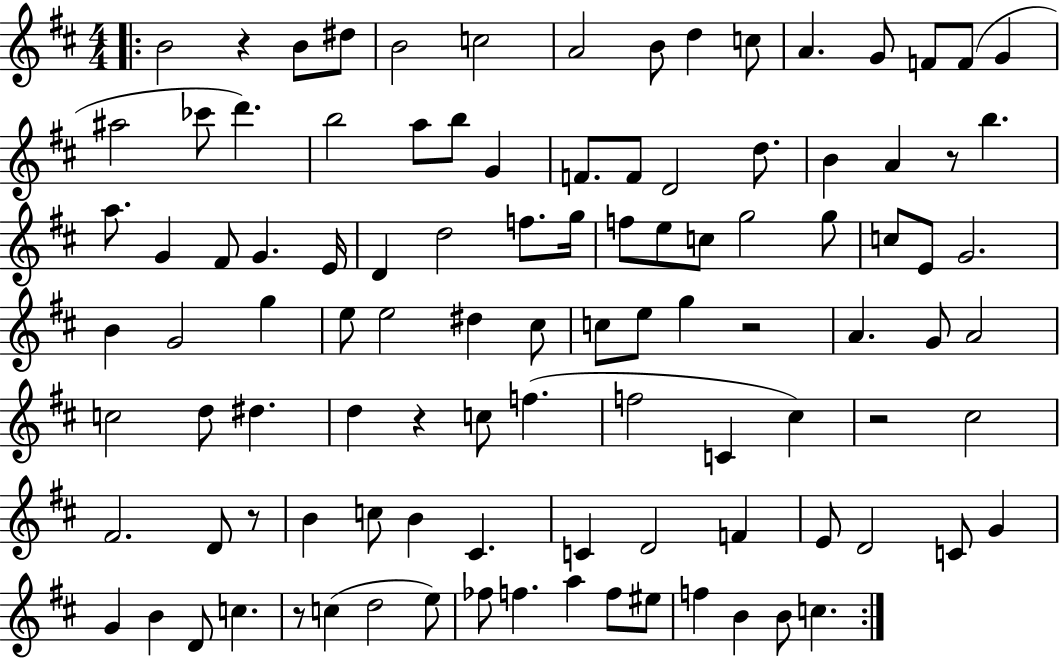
{
  \clef treble
  \numericTimeSignature
  \time 4/4
  \key d \major
  \repeat volta 2 { \bar ".|:" b'2 r4 b'8 dis''8 | b'2 c''2 | a'2 b'8 d''4 c''8 | a'4. g'8 f'8 f'8( g'4 | \break ais''2 ces'''8 d'''4.) | b''2 a''8 b''8 g'4 | f'8. f'8 d'2 d''8. | b'4 a'4 r8 b''4. | \break a''8. g'4 fis'8 g'4. e'16 | d'4 d''2 f''8. g''16 | f''8 e''8 c''8 g''2 g''8 | c''8 e'8 g'2. | \break b'4 g'2 g''4 | e''8 e''2 dis''4 cis''8 | c''8 e''8 g''4 r2 | a'4. g'8 a'2 | \break c''2 d''8 dis''4. | d''4 r4 c''8 f''4.( | f''2 c'4 cis''4) | r2 cis''2 | \break fis'2. d'8 r8 | b'4 c''8 b'4 cis'4. | c'4 d'2 f'4 | e'8 d'2 c'8 g'4 | \break g'4 b'4 d'8 c''4. | r8 c''4( d''2 e''8) | fes''8 f''4. a''4 f''8 eis''8 | f''4 b'4 b'8 c''4. | \break }
}